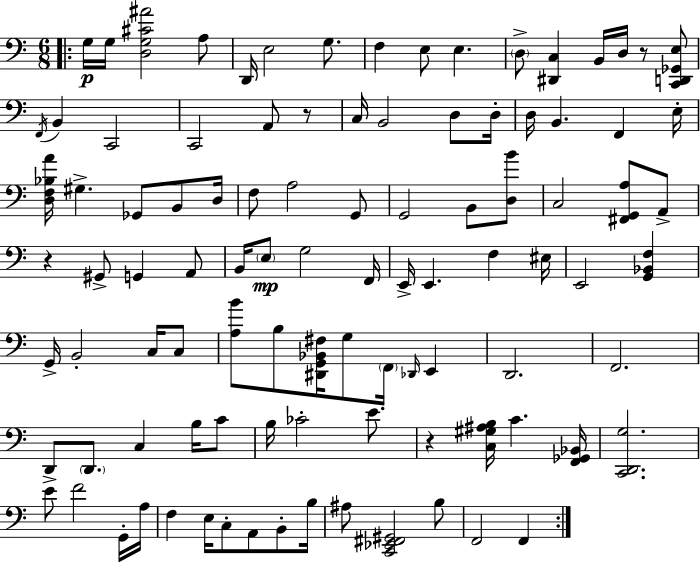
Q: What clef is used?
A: bass